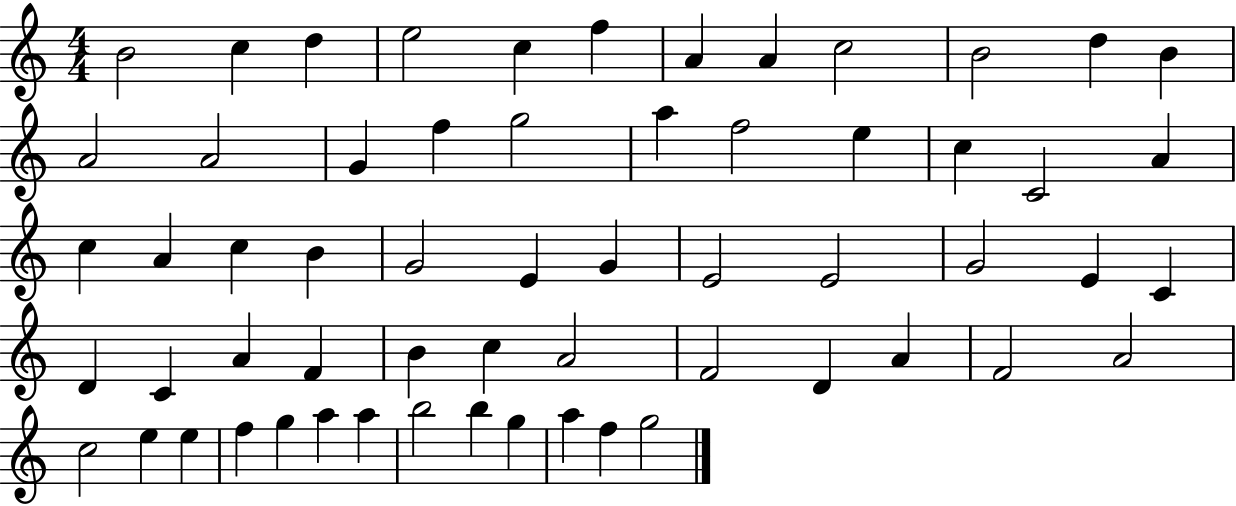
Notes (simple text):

B4/h C5/q D5/q E5/h C5/q F5/q A4/q A4/q C5/h B4/h D5/q B4/q A4/h A4/h G4/q F5/q G5/h A5/q F5/h E5/q C5/q C4/h A4/q C5/q A4/q C5/q B4/q G4/h E4/q G4/q E4/h E4/h G4/h E4/q C4/q D4/q C4/q A4/q F4/q B4/q C5/q A4/h F4/h D4/q A4/q F4/h A4/h C5/h E5/q E5/q F5/q G5/q A5/q A5/q B5/h B5/q G5/q A5/q F5/q G5/h